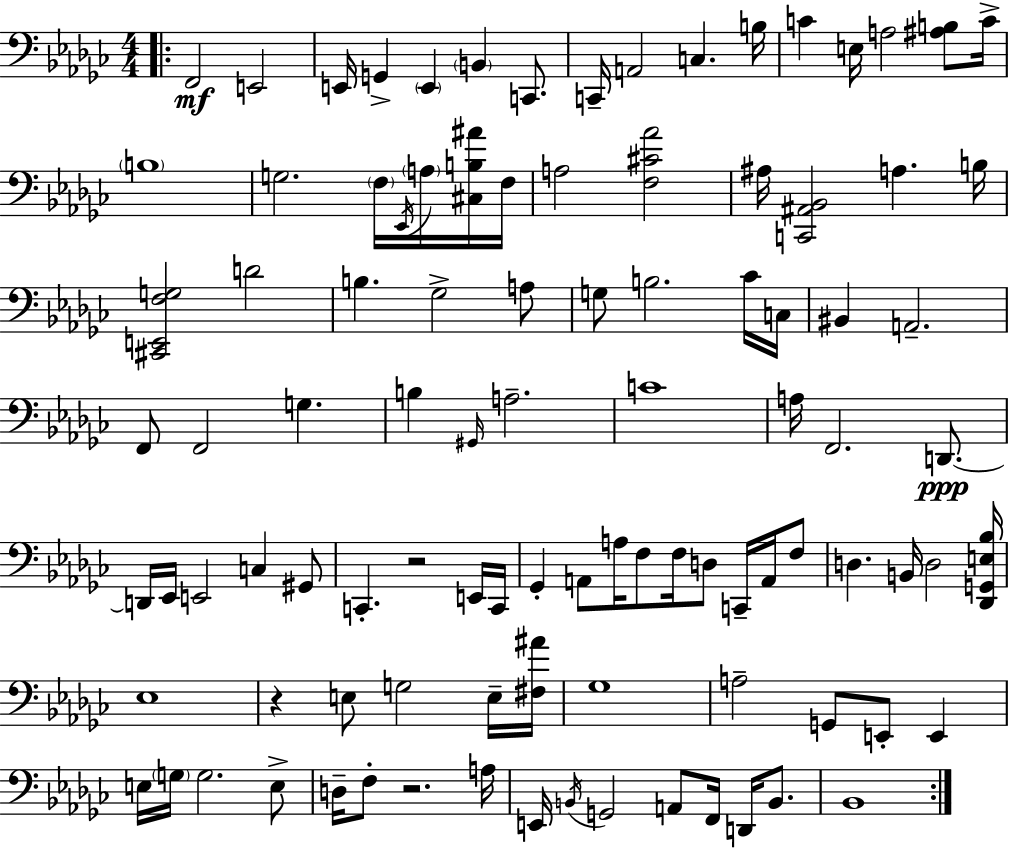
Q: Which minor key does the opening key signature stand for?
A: Eb minor